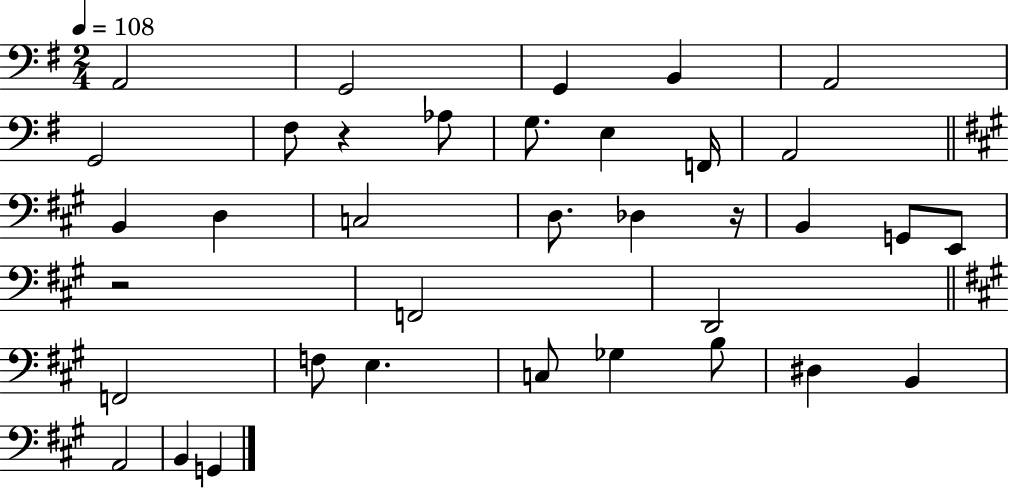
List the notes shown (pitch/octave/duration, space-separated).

A2/h G2/h G2/q B2/q A2/h G2/h F#3/e R/q Ab3/e G3/e. E3/q F2/s A2/h B2/q D3/q C3/h D3/e. Db3/q R/s B2/q G2/e E2/e R/h F2/h D2/h F2/h F3/e E3/q. C3/e Gb3/q B3/e D#3/q B2/q A2/h B2/q G2/q